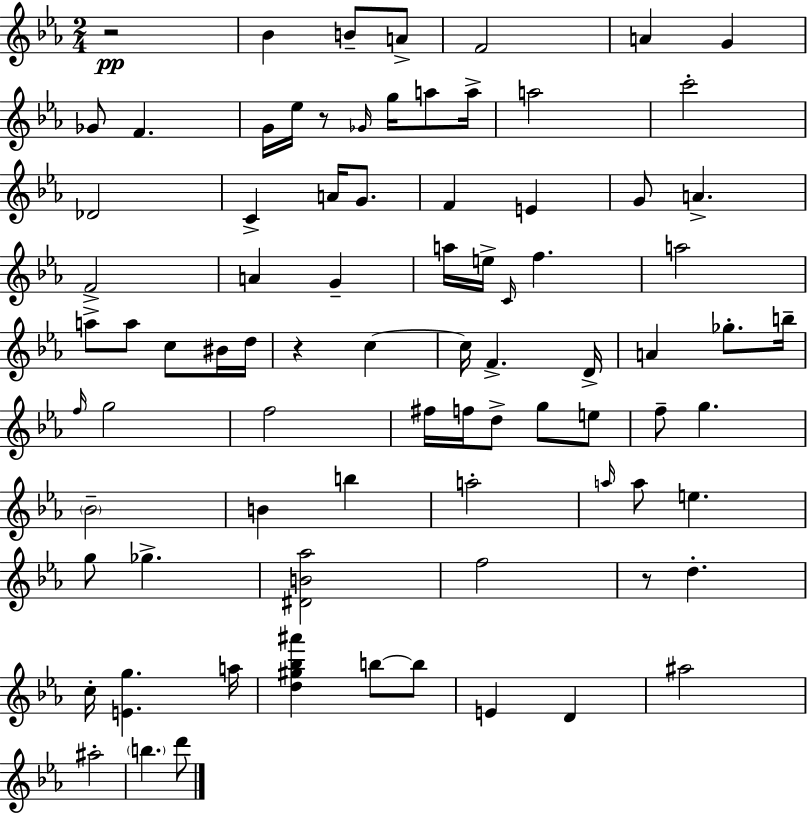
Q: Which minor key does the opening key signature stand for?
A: C minor